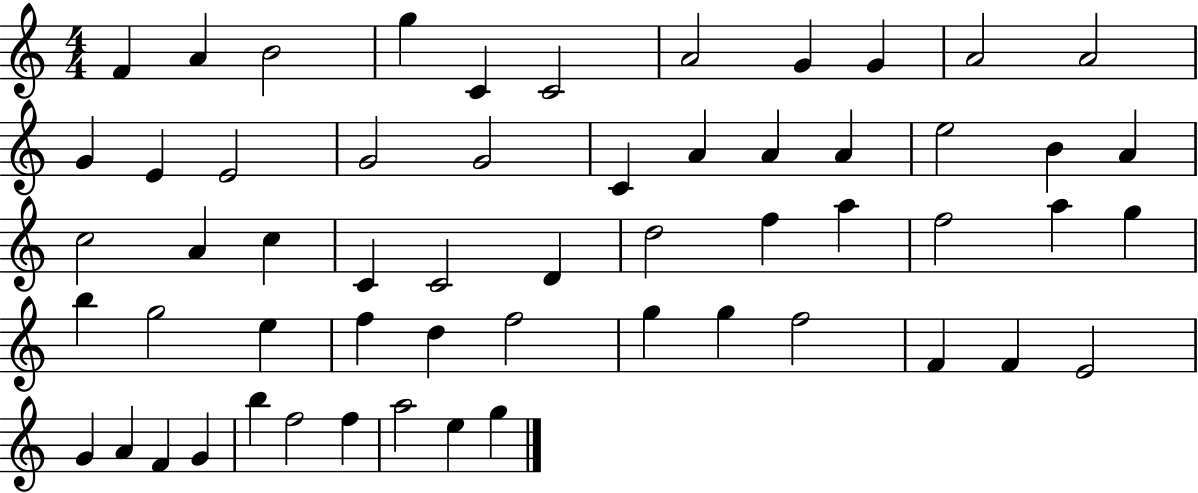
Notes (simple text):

F4/q A4/q B4/h G5/q C4/q C4/h A4/h G4/q G4/q A4/h A4/h G4/q E4/q E4/h G4/h G4/h C4/q A4/q A4/q A4/q E5/h B4/q A4/q C5/h A4/q C5/q C4/q C4/h D4/q D5/h F5/q A5/q F5/h A5/q G5/q B5/q G5/h E5/q F5/q D5/q F5/h G5/q G5/q F5/h F4/q F4/q E4/h G4/q A4/q F4/q G4/q B5/q F5/h F5/q A5/h E5/q G5/q